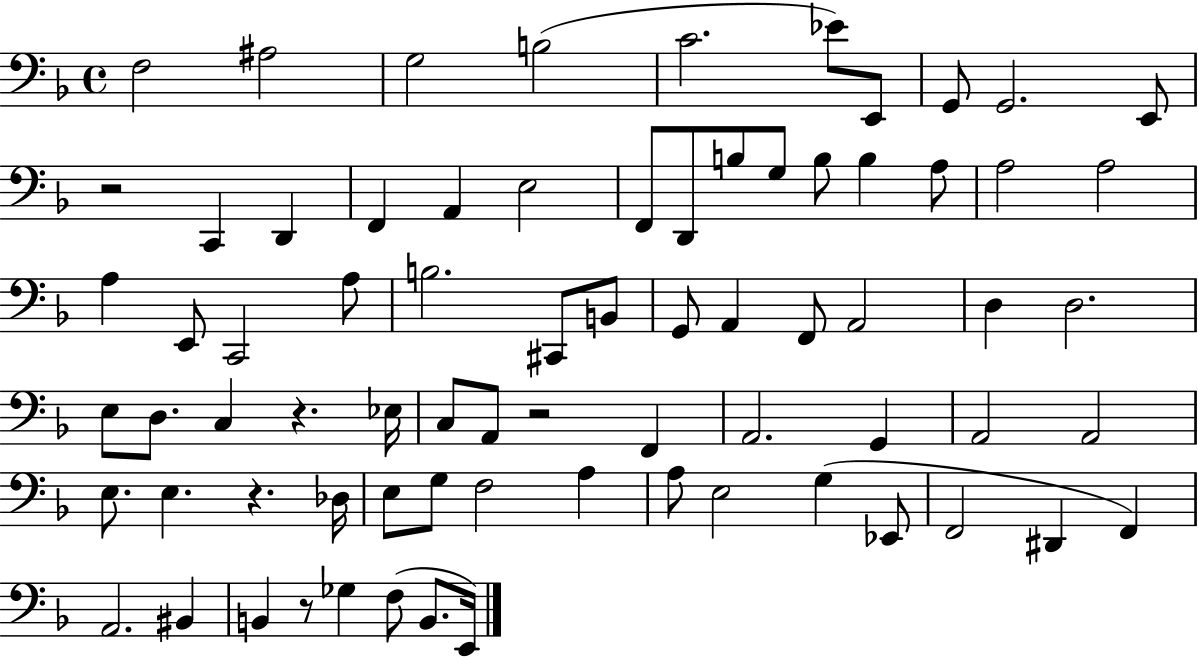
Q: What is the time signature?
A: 4/4